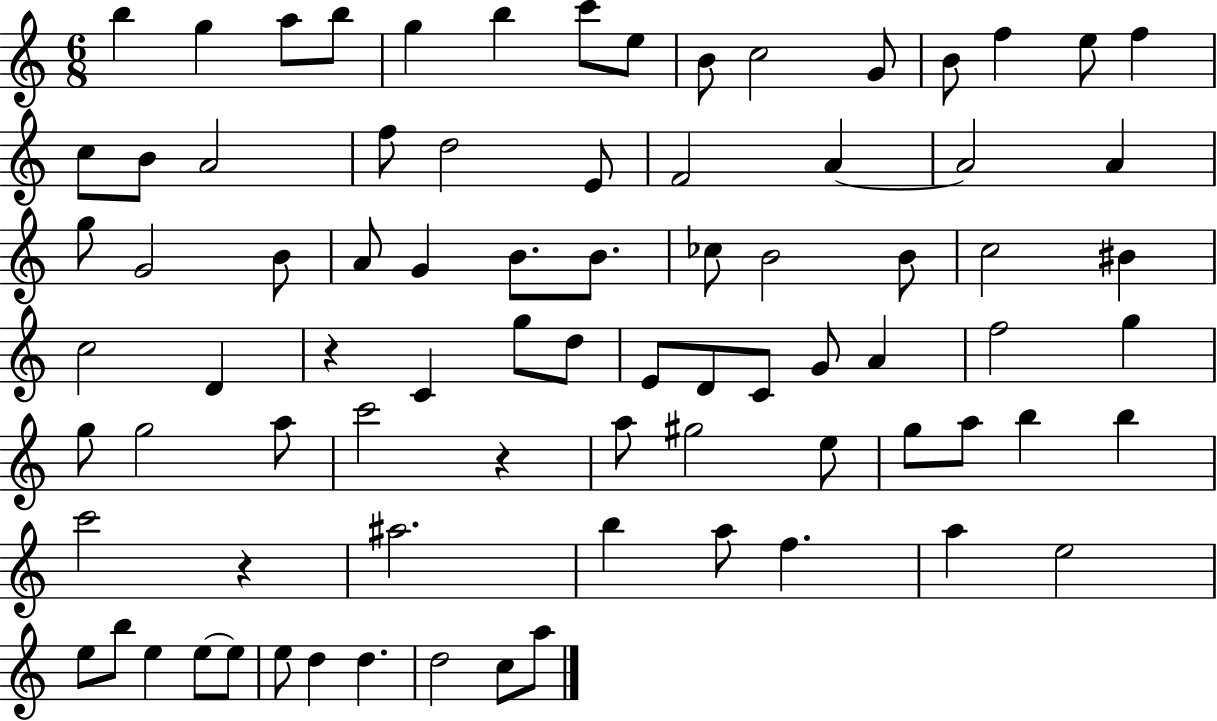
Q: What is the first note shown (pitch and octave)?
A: B5